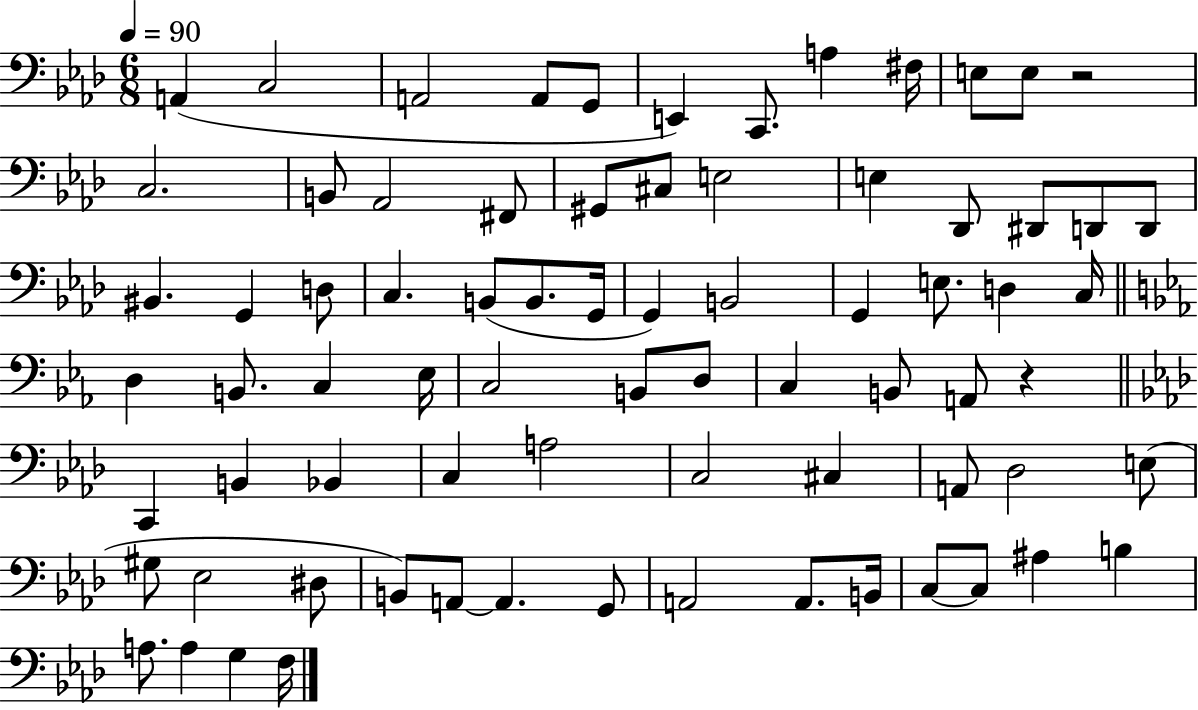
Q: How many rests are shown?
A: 2